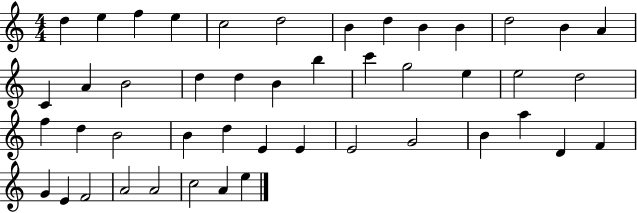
X:1
T:
M:4/4
L:1/8
K:C
d2 e2 f2 e2 | c4 d4 | B2 d2 B2 B2 | d4 B2 A2 |
C2 A2 B4 | d2 d2 B2 b2 | c'2 g4 e2 | e4 d4 |
f2 d2 B4 | B2 d2 E2 E2 | E4 G4 | B2 a2 D2 F2 |
G2 E2 F4 | A4 A4 | c4 A2 e2 |]